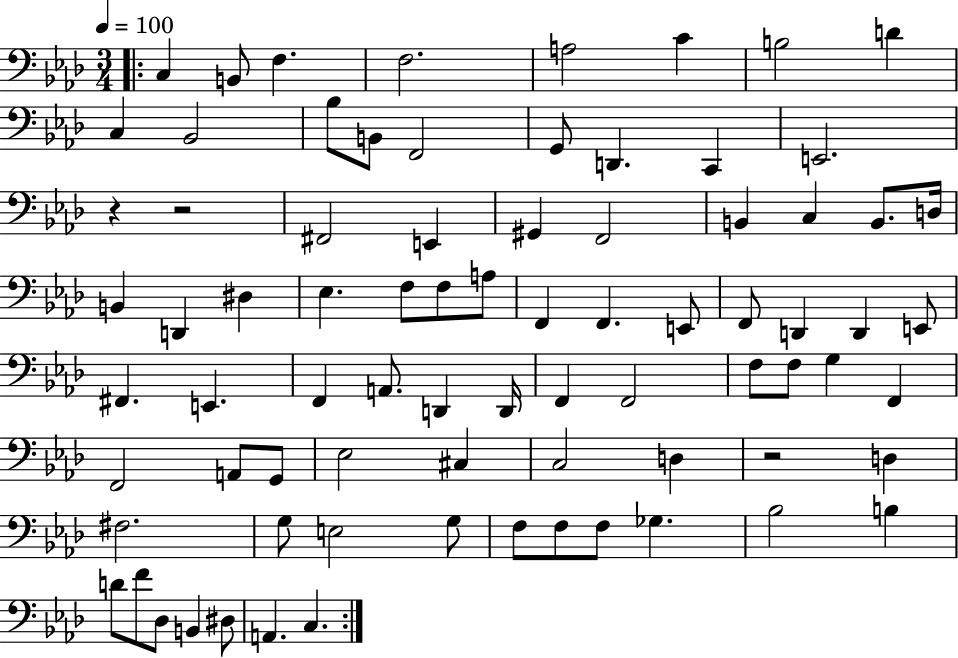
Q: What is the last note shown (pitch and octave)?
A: C3